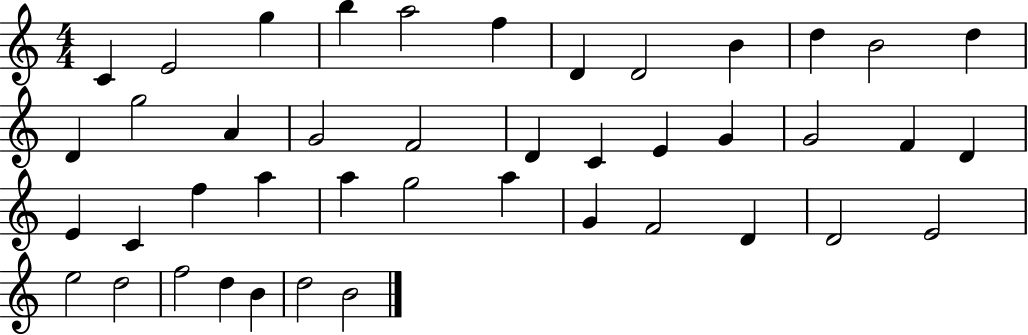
X:1
T:
M:4/4
L:1/8
K:C
C2 E4 g2 | b2 a4 f2 | D2 D4 B2 | d2 B4 d2 |
D2 g4 A2 | G4 F4 | D2 C2 E2 G2 | G4 F2 D2 |
E2 C2 f2 a2 | a2 g4 a2 | G2 F4 D2 | D4 E4 |
e4 d4 | f4 d2 B2 | d4 B4 |]